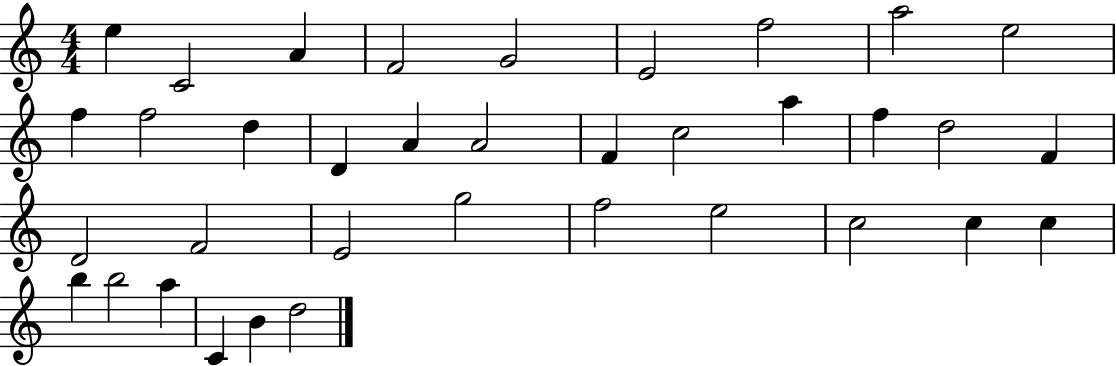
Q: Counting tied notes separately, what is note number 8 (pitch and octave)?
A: A5